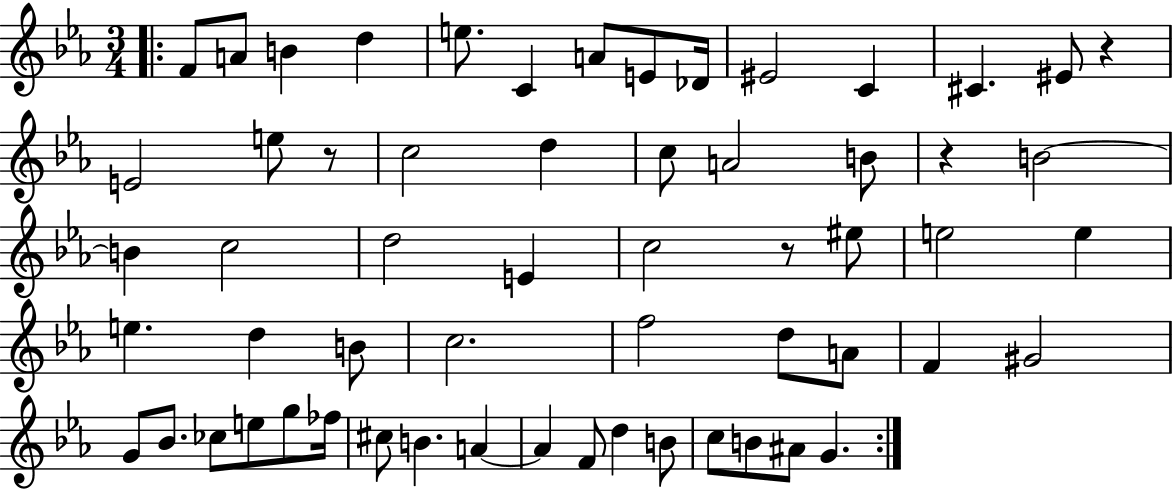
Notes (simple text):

F4/e A4/e B4/q D5/q E5/e. C4/q A4/e E4/e Db4/s E#4/h C4/q C#4/q. E#4/e R/q E4/h E5/e R/e C5/h D5/q C5/e A4/h B4/e R/q B4/h B4/q C5/h D5/h E4/q C5/h R/e E#5/e E5/h E5/q E5/q. D5/q B4/e C5/h. F5/h D5/e A4/e F4/q G#4/h G4/e Bb4/e. Cb5/e E5/e G5/e Fb5/s C#5/e B4/q. A4/q A4/q F4/e D5/q B4/e C5/e B4/e A#4/e G4/q.